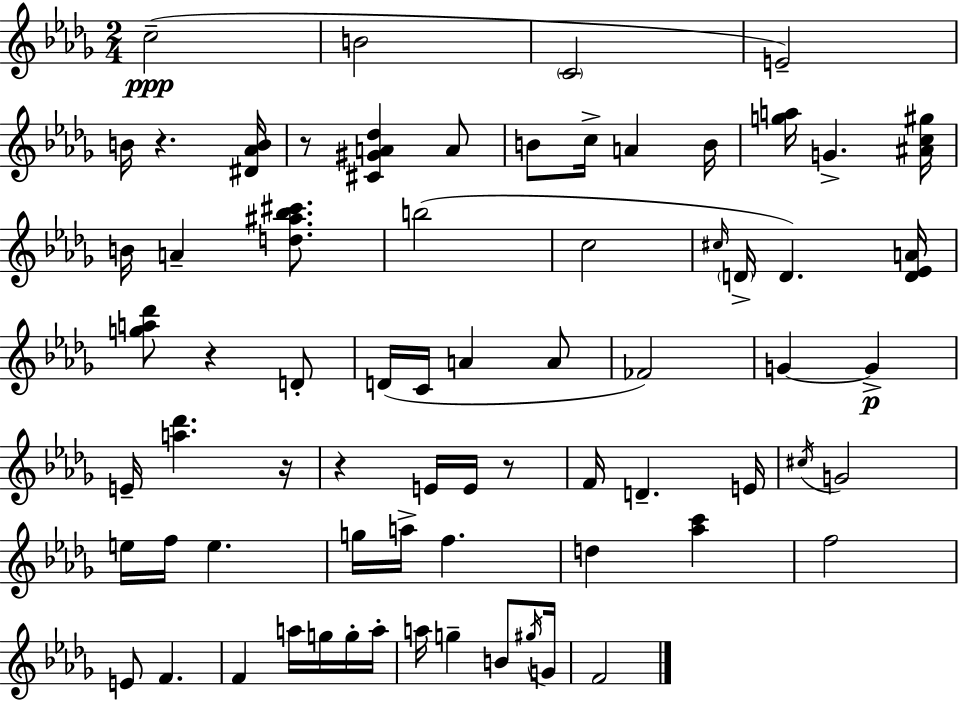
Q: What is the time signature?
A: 2/4